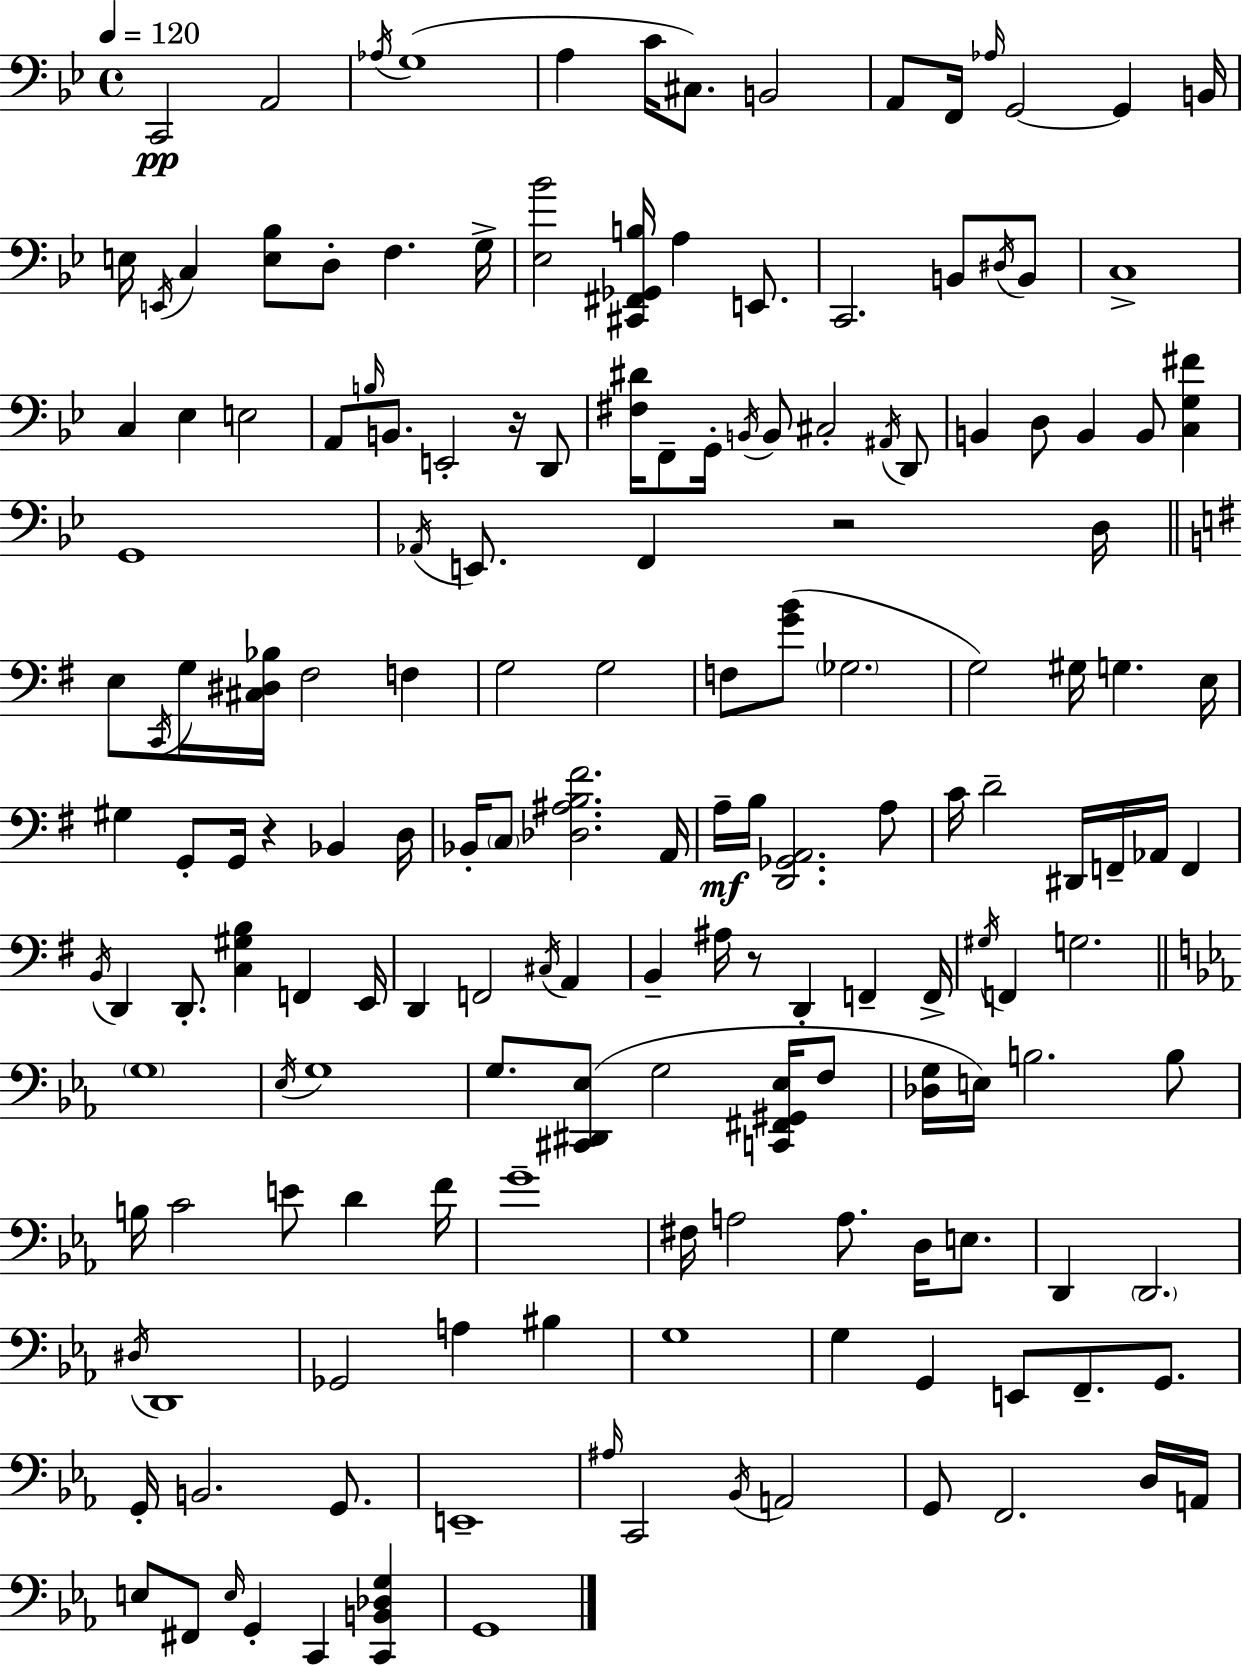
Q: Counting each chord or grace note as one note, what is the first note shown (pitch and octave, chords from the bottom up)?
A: C2